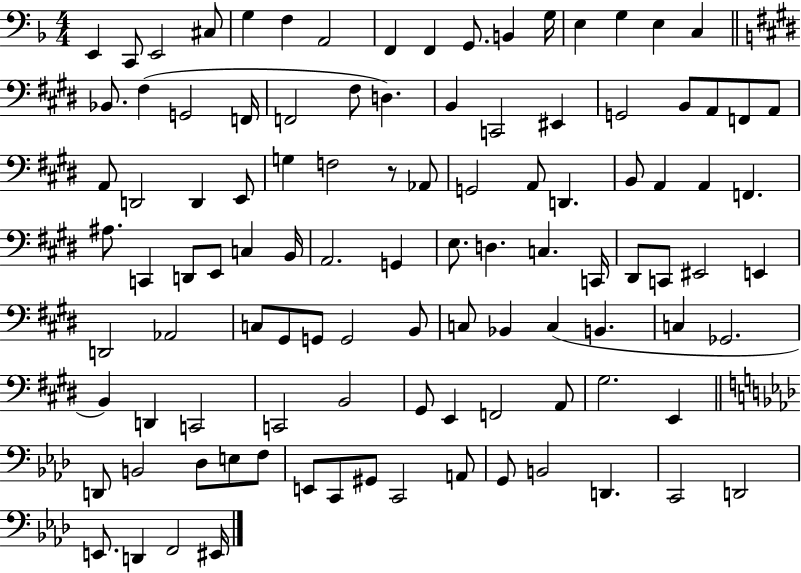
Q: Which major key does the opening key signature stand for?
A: F major